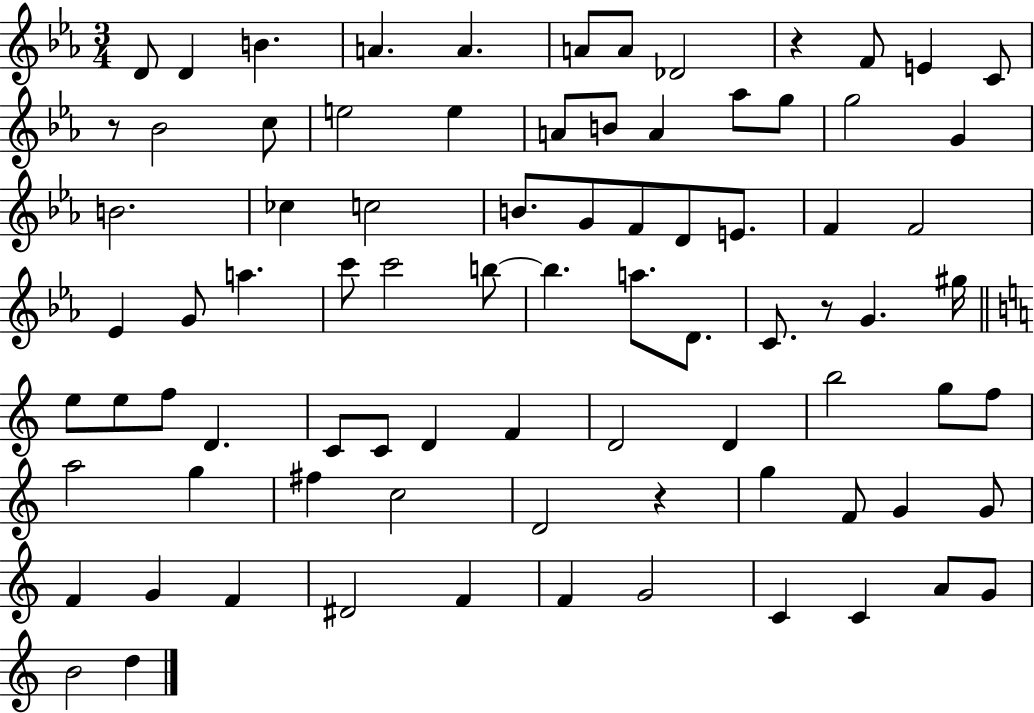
D4/e D4/q B4/q. A4/q. A4/q. A4/e A4/e Db4/h R/q F4/e E4/q C4/e R/e Bb4/h C5/e E5/h E5/q A4/e B4/e A4/q Ab5/e G5/e G5/h G4/q B4/h. Cb5/q C5/h B4/e. G4/e F4/e D4/e E4/e. F4/q F4/h Eb4/q G4/e A5/q. C6/e C6/h B5/e B5/q. A5/e. D4/e. C4/e. R/e G4/q. G#5/s E5/e E5/e F5/e D4/q. C4/e C4/e D4/q F4/q D4/h D4/q B5/h G5/e F5/e A5/h G5/q F#5/q C5/h D4/h R/q G5/q F4/e G4/q G4/e F4/q G4/q F4/q D#4/h F4/q F4/q G4/h C4/q C4/q A4/e G4/e B4/h D5/q